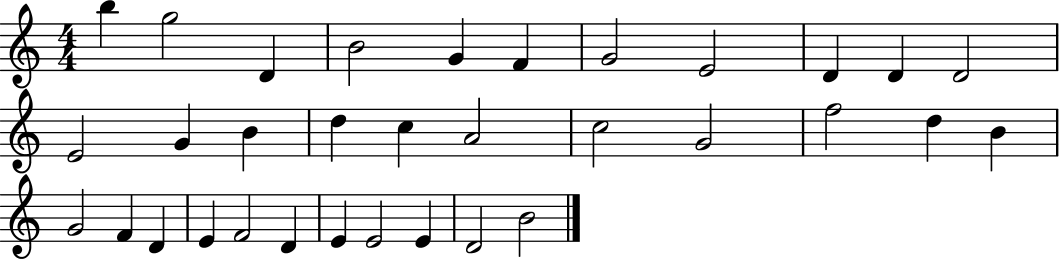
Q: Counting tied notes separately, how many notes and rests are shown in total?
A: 33